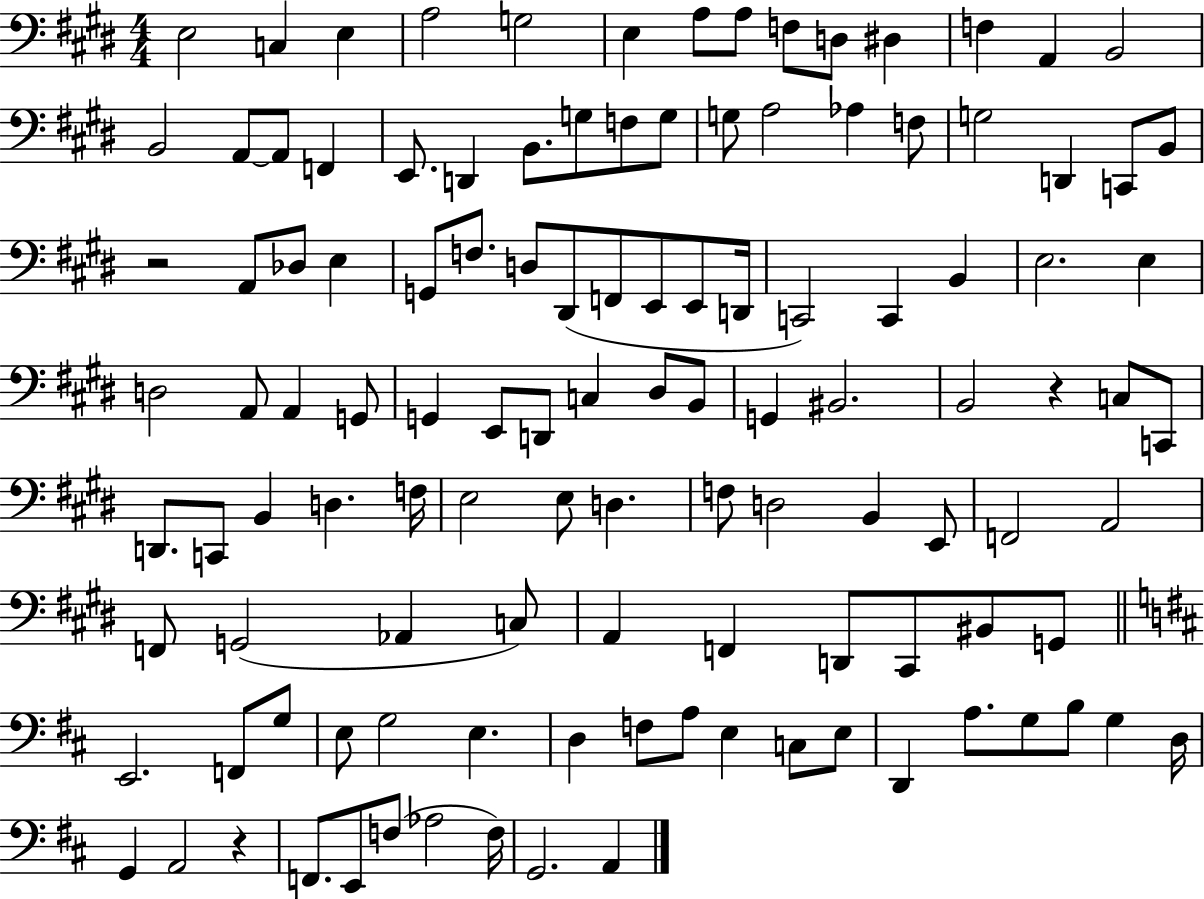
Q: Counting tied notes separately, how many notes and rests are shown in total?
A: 117